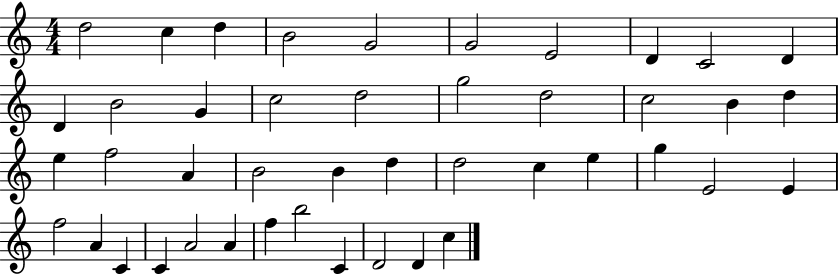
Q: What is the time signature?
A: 4/4